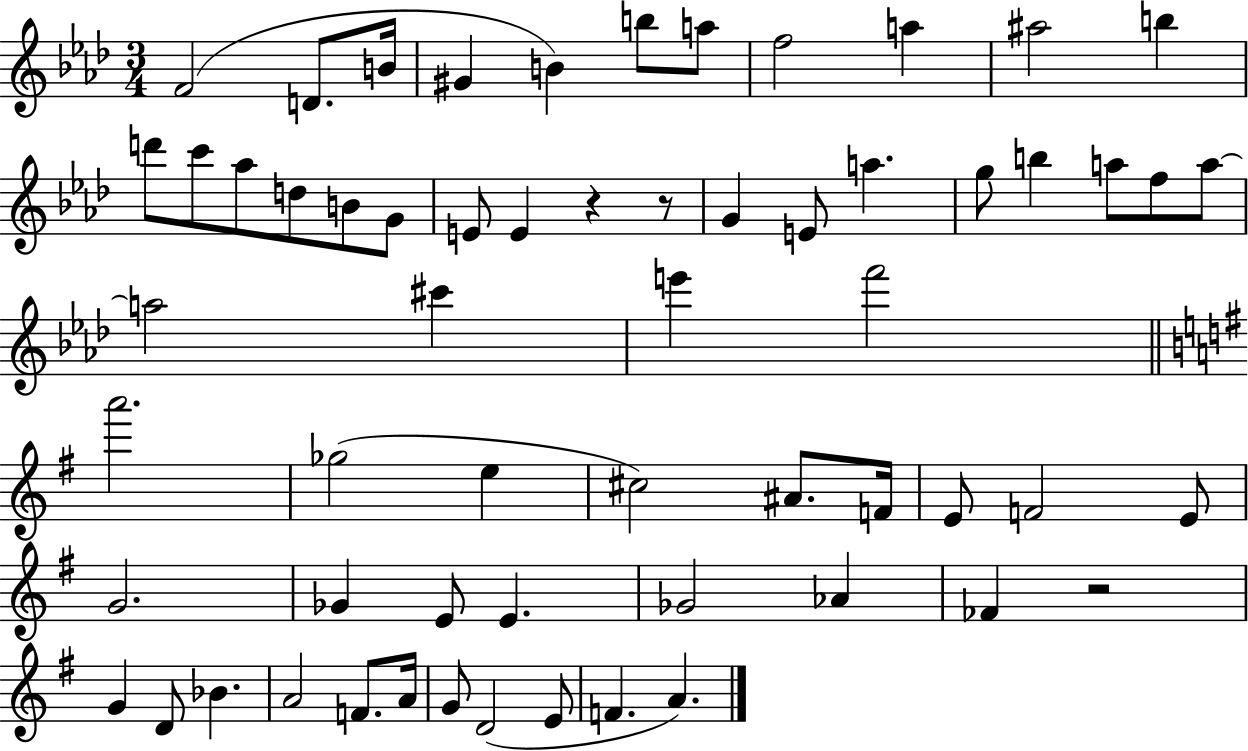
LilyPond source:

{
  \clef treble
  \numericTimeSignature
  \time 3/4
  \key aes \major
  f'2( d'8. b'16 | gis'4 b'4) b''8 a''8 | f''2 a''4 | ais''2 b''4 | \break d'''8 c'''8 aes''8 d''8 b'8 g'8 | e'8 e'4 r4 r8 | g'4 e'8 a''4. | g''8 b''4 a''8 f''8 a''8~ | \break a''2 cis'''4 | e'''4 f'''2 | \bar "||" \break \key e \minor a'''2. | ges''2( e''4 | cis''2) ais'8. f'16 | e'8 f'2 e'8 | \break g'2. | ges'4 e'8 e'4. | ges'2 aes'4 | fes'4 r2 | \break g'4 d'8 bes'4. | a'2 f'8. a'16 | g'8 d'2( e'8 | f'4. a'4.) | \break \bar "|."
}